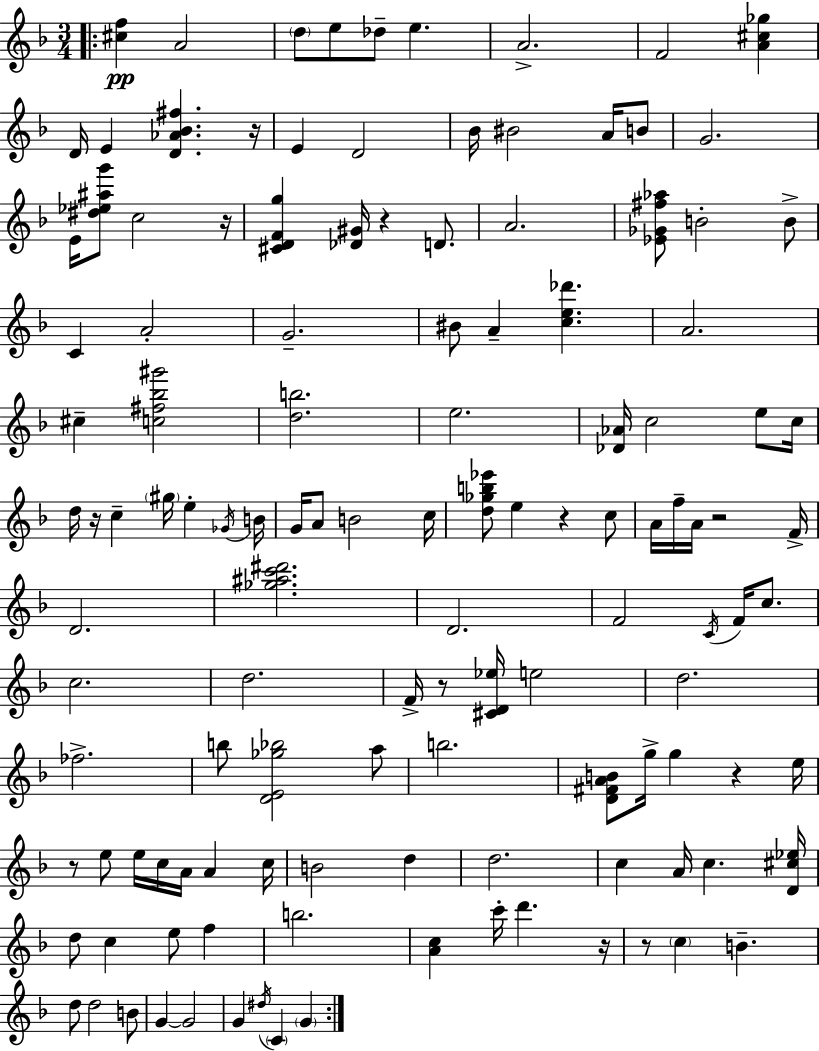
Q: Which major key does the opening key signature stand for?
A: F major